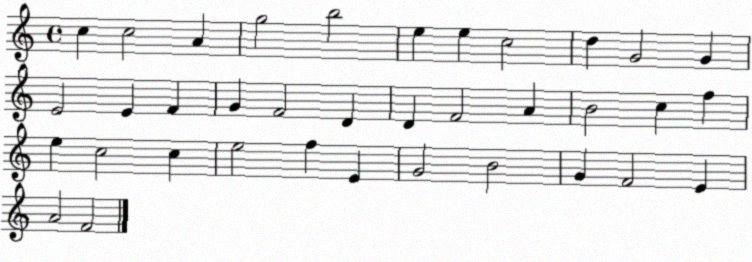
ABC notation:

X:1
T:
M:C
L:1/8
K:C
c2 c4 A2 | g4 b4 | e2 e2 c4 | d2 G4 G2 |
E4 E2 F2 | G2 F4 D2 | D2 F4 A2 | B4 c2 f2 |
e2 c4 c2 | e4 f2 E2 | G4 B4 | G2 F4 E2 |
A4 F4 |]